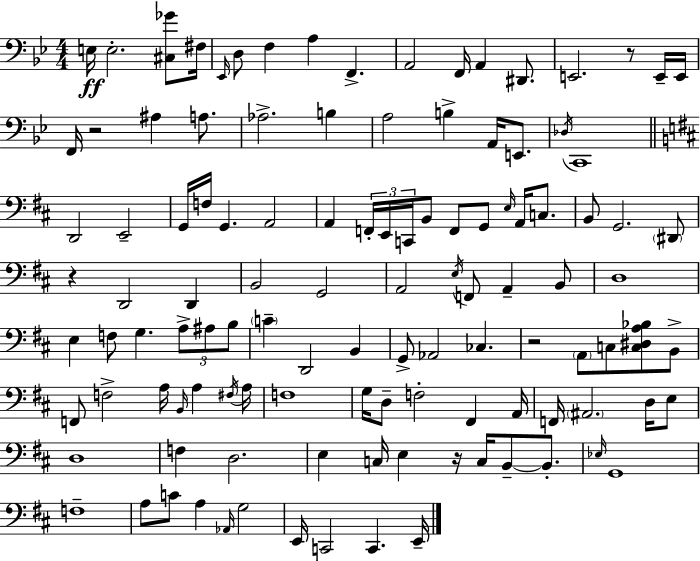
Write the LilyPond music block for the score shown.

{
  \clef bass
  \numericTimeSignature
  \time 4/4
  \key bes \major
  e16\ff e2.-. <cis ges'>8 fis16 | \grace { ees,16 } d8 f4 a4 f,4.-> | a,2 f,16 a,4 dis,8. | e,2. r8 e,16-- e,16 | \break f,16 r2 ais4 a8. | aes2.-> b4 | a2 b4-> a,16 e,8. | \acciaccatura { des16 } c,1 | \break \bar "||" \break \key d \major d,2 e,2-- | g,16 f16 g,4. a,2 | a,4 \tuplet 3/2 { f,16-. e,16 c,16 } b,8 f,8 g,8 \grace { e16 } a,16 c8. | b,8 g,2. \parenthesize dis,8 | \break r4 d,2 d,4 | b,2 g,2 | a,2 \acciaccatura { e16 } f,8 a,4-- b,8 | d1 | \break e4 f8 g4. \tuplet 3/2 { a8-> ais8 b8 } | \parenthesize c'4-- d,2 b,4 | g,8-> aes,2 ces4. | r2 \parenthesize a,8 c8 <c dis a bes>8 b,8-> | \break f,8 f2-> a16 \grace { b,16 } a4 \acciaccatura { fis16 } a16 | f1 | g16 d8-- f2-. fis,4 a,16 | f,16 \parenthesize ais,2. d16 e8 | \break d1 | f4 d2. | e4 c16 e4 r16 c16 b,8--~ b,8.-. | \grace { ees16 } g,1 | \break f1-- | a8 c'8 a4 \grace { aes,16 } g2 | e,16 c,2 c,4. e,16-- | \bar "|."
}